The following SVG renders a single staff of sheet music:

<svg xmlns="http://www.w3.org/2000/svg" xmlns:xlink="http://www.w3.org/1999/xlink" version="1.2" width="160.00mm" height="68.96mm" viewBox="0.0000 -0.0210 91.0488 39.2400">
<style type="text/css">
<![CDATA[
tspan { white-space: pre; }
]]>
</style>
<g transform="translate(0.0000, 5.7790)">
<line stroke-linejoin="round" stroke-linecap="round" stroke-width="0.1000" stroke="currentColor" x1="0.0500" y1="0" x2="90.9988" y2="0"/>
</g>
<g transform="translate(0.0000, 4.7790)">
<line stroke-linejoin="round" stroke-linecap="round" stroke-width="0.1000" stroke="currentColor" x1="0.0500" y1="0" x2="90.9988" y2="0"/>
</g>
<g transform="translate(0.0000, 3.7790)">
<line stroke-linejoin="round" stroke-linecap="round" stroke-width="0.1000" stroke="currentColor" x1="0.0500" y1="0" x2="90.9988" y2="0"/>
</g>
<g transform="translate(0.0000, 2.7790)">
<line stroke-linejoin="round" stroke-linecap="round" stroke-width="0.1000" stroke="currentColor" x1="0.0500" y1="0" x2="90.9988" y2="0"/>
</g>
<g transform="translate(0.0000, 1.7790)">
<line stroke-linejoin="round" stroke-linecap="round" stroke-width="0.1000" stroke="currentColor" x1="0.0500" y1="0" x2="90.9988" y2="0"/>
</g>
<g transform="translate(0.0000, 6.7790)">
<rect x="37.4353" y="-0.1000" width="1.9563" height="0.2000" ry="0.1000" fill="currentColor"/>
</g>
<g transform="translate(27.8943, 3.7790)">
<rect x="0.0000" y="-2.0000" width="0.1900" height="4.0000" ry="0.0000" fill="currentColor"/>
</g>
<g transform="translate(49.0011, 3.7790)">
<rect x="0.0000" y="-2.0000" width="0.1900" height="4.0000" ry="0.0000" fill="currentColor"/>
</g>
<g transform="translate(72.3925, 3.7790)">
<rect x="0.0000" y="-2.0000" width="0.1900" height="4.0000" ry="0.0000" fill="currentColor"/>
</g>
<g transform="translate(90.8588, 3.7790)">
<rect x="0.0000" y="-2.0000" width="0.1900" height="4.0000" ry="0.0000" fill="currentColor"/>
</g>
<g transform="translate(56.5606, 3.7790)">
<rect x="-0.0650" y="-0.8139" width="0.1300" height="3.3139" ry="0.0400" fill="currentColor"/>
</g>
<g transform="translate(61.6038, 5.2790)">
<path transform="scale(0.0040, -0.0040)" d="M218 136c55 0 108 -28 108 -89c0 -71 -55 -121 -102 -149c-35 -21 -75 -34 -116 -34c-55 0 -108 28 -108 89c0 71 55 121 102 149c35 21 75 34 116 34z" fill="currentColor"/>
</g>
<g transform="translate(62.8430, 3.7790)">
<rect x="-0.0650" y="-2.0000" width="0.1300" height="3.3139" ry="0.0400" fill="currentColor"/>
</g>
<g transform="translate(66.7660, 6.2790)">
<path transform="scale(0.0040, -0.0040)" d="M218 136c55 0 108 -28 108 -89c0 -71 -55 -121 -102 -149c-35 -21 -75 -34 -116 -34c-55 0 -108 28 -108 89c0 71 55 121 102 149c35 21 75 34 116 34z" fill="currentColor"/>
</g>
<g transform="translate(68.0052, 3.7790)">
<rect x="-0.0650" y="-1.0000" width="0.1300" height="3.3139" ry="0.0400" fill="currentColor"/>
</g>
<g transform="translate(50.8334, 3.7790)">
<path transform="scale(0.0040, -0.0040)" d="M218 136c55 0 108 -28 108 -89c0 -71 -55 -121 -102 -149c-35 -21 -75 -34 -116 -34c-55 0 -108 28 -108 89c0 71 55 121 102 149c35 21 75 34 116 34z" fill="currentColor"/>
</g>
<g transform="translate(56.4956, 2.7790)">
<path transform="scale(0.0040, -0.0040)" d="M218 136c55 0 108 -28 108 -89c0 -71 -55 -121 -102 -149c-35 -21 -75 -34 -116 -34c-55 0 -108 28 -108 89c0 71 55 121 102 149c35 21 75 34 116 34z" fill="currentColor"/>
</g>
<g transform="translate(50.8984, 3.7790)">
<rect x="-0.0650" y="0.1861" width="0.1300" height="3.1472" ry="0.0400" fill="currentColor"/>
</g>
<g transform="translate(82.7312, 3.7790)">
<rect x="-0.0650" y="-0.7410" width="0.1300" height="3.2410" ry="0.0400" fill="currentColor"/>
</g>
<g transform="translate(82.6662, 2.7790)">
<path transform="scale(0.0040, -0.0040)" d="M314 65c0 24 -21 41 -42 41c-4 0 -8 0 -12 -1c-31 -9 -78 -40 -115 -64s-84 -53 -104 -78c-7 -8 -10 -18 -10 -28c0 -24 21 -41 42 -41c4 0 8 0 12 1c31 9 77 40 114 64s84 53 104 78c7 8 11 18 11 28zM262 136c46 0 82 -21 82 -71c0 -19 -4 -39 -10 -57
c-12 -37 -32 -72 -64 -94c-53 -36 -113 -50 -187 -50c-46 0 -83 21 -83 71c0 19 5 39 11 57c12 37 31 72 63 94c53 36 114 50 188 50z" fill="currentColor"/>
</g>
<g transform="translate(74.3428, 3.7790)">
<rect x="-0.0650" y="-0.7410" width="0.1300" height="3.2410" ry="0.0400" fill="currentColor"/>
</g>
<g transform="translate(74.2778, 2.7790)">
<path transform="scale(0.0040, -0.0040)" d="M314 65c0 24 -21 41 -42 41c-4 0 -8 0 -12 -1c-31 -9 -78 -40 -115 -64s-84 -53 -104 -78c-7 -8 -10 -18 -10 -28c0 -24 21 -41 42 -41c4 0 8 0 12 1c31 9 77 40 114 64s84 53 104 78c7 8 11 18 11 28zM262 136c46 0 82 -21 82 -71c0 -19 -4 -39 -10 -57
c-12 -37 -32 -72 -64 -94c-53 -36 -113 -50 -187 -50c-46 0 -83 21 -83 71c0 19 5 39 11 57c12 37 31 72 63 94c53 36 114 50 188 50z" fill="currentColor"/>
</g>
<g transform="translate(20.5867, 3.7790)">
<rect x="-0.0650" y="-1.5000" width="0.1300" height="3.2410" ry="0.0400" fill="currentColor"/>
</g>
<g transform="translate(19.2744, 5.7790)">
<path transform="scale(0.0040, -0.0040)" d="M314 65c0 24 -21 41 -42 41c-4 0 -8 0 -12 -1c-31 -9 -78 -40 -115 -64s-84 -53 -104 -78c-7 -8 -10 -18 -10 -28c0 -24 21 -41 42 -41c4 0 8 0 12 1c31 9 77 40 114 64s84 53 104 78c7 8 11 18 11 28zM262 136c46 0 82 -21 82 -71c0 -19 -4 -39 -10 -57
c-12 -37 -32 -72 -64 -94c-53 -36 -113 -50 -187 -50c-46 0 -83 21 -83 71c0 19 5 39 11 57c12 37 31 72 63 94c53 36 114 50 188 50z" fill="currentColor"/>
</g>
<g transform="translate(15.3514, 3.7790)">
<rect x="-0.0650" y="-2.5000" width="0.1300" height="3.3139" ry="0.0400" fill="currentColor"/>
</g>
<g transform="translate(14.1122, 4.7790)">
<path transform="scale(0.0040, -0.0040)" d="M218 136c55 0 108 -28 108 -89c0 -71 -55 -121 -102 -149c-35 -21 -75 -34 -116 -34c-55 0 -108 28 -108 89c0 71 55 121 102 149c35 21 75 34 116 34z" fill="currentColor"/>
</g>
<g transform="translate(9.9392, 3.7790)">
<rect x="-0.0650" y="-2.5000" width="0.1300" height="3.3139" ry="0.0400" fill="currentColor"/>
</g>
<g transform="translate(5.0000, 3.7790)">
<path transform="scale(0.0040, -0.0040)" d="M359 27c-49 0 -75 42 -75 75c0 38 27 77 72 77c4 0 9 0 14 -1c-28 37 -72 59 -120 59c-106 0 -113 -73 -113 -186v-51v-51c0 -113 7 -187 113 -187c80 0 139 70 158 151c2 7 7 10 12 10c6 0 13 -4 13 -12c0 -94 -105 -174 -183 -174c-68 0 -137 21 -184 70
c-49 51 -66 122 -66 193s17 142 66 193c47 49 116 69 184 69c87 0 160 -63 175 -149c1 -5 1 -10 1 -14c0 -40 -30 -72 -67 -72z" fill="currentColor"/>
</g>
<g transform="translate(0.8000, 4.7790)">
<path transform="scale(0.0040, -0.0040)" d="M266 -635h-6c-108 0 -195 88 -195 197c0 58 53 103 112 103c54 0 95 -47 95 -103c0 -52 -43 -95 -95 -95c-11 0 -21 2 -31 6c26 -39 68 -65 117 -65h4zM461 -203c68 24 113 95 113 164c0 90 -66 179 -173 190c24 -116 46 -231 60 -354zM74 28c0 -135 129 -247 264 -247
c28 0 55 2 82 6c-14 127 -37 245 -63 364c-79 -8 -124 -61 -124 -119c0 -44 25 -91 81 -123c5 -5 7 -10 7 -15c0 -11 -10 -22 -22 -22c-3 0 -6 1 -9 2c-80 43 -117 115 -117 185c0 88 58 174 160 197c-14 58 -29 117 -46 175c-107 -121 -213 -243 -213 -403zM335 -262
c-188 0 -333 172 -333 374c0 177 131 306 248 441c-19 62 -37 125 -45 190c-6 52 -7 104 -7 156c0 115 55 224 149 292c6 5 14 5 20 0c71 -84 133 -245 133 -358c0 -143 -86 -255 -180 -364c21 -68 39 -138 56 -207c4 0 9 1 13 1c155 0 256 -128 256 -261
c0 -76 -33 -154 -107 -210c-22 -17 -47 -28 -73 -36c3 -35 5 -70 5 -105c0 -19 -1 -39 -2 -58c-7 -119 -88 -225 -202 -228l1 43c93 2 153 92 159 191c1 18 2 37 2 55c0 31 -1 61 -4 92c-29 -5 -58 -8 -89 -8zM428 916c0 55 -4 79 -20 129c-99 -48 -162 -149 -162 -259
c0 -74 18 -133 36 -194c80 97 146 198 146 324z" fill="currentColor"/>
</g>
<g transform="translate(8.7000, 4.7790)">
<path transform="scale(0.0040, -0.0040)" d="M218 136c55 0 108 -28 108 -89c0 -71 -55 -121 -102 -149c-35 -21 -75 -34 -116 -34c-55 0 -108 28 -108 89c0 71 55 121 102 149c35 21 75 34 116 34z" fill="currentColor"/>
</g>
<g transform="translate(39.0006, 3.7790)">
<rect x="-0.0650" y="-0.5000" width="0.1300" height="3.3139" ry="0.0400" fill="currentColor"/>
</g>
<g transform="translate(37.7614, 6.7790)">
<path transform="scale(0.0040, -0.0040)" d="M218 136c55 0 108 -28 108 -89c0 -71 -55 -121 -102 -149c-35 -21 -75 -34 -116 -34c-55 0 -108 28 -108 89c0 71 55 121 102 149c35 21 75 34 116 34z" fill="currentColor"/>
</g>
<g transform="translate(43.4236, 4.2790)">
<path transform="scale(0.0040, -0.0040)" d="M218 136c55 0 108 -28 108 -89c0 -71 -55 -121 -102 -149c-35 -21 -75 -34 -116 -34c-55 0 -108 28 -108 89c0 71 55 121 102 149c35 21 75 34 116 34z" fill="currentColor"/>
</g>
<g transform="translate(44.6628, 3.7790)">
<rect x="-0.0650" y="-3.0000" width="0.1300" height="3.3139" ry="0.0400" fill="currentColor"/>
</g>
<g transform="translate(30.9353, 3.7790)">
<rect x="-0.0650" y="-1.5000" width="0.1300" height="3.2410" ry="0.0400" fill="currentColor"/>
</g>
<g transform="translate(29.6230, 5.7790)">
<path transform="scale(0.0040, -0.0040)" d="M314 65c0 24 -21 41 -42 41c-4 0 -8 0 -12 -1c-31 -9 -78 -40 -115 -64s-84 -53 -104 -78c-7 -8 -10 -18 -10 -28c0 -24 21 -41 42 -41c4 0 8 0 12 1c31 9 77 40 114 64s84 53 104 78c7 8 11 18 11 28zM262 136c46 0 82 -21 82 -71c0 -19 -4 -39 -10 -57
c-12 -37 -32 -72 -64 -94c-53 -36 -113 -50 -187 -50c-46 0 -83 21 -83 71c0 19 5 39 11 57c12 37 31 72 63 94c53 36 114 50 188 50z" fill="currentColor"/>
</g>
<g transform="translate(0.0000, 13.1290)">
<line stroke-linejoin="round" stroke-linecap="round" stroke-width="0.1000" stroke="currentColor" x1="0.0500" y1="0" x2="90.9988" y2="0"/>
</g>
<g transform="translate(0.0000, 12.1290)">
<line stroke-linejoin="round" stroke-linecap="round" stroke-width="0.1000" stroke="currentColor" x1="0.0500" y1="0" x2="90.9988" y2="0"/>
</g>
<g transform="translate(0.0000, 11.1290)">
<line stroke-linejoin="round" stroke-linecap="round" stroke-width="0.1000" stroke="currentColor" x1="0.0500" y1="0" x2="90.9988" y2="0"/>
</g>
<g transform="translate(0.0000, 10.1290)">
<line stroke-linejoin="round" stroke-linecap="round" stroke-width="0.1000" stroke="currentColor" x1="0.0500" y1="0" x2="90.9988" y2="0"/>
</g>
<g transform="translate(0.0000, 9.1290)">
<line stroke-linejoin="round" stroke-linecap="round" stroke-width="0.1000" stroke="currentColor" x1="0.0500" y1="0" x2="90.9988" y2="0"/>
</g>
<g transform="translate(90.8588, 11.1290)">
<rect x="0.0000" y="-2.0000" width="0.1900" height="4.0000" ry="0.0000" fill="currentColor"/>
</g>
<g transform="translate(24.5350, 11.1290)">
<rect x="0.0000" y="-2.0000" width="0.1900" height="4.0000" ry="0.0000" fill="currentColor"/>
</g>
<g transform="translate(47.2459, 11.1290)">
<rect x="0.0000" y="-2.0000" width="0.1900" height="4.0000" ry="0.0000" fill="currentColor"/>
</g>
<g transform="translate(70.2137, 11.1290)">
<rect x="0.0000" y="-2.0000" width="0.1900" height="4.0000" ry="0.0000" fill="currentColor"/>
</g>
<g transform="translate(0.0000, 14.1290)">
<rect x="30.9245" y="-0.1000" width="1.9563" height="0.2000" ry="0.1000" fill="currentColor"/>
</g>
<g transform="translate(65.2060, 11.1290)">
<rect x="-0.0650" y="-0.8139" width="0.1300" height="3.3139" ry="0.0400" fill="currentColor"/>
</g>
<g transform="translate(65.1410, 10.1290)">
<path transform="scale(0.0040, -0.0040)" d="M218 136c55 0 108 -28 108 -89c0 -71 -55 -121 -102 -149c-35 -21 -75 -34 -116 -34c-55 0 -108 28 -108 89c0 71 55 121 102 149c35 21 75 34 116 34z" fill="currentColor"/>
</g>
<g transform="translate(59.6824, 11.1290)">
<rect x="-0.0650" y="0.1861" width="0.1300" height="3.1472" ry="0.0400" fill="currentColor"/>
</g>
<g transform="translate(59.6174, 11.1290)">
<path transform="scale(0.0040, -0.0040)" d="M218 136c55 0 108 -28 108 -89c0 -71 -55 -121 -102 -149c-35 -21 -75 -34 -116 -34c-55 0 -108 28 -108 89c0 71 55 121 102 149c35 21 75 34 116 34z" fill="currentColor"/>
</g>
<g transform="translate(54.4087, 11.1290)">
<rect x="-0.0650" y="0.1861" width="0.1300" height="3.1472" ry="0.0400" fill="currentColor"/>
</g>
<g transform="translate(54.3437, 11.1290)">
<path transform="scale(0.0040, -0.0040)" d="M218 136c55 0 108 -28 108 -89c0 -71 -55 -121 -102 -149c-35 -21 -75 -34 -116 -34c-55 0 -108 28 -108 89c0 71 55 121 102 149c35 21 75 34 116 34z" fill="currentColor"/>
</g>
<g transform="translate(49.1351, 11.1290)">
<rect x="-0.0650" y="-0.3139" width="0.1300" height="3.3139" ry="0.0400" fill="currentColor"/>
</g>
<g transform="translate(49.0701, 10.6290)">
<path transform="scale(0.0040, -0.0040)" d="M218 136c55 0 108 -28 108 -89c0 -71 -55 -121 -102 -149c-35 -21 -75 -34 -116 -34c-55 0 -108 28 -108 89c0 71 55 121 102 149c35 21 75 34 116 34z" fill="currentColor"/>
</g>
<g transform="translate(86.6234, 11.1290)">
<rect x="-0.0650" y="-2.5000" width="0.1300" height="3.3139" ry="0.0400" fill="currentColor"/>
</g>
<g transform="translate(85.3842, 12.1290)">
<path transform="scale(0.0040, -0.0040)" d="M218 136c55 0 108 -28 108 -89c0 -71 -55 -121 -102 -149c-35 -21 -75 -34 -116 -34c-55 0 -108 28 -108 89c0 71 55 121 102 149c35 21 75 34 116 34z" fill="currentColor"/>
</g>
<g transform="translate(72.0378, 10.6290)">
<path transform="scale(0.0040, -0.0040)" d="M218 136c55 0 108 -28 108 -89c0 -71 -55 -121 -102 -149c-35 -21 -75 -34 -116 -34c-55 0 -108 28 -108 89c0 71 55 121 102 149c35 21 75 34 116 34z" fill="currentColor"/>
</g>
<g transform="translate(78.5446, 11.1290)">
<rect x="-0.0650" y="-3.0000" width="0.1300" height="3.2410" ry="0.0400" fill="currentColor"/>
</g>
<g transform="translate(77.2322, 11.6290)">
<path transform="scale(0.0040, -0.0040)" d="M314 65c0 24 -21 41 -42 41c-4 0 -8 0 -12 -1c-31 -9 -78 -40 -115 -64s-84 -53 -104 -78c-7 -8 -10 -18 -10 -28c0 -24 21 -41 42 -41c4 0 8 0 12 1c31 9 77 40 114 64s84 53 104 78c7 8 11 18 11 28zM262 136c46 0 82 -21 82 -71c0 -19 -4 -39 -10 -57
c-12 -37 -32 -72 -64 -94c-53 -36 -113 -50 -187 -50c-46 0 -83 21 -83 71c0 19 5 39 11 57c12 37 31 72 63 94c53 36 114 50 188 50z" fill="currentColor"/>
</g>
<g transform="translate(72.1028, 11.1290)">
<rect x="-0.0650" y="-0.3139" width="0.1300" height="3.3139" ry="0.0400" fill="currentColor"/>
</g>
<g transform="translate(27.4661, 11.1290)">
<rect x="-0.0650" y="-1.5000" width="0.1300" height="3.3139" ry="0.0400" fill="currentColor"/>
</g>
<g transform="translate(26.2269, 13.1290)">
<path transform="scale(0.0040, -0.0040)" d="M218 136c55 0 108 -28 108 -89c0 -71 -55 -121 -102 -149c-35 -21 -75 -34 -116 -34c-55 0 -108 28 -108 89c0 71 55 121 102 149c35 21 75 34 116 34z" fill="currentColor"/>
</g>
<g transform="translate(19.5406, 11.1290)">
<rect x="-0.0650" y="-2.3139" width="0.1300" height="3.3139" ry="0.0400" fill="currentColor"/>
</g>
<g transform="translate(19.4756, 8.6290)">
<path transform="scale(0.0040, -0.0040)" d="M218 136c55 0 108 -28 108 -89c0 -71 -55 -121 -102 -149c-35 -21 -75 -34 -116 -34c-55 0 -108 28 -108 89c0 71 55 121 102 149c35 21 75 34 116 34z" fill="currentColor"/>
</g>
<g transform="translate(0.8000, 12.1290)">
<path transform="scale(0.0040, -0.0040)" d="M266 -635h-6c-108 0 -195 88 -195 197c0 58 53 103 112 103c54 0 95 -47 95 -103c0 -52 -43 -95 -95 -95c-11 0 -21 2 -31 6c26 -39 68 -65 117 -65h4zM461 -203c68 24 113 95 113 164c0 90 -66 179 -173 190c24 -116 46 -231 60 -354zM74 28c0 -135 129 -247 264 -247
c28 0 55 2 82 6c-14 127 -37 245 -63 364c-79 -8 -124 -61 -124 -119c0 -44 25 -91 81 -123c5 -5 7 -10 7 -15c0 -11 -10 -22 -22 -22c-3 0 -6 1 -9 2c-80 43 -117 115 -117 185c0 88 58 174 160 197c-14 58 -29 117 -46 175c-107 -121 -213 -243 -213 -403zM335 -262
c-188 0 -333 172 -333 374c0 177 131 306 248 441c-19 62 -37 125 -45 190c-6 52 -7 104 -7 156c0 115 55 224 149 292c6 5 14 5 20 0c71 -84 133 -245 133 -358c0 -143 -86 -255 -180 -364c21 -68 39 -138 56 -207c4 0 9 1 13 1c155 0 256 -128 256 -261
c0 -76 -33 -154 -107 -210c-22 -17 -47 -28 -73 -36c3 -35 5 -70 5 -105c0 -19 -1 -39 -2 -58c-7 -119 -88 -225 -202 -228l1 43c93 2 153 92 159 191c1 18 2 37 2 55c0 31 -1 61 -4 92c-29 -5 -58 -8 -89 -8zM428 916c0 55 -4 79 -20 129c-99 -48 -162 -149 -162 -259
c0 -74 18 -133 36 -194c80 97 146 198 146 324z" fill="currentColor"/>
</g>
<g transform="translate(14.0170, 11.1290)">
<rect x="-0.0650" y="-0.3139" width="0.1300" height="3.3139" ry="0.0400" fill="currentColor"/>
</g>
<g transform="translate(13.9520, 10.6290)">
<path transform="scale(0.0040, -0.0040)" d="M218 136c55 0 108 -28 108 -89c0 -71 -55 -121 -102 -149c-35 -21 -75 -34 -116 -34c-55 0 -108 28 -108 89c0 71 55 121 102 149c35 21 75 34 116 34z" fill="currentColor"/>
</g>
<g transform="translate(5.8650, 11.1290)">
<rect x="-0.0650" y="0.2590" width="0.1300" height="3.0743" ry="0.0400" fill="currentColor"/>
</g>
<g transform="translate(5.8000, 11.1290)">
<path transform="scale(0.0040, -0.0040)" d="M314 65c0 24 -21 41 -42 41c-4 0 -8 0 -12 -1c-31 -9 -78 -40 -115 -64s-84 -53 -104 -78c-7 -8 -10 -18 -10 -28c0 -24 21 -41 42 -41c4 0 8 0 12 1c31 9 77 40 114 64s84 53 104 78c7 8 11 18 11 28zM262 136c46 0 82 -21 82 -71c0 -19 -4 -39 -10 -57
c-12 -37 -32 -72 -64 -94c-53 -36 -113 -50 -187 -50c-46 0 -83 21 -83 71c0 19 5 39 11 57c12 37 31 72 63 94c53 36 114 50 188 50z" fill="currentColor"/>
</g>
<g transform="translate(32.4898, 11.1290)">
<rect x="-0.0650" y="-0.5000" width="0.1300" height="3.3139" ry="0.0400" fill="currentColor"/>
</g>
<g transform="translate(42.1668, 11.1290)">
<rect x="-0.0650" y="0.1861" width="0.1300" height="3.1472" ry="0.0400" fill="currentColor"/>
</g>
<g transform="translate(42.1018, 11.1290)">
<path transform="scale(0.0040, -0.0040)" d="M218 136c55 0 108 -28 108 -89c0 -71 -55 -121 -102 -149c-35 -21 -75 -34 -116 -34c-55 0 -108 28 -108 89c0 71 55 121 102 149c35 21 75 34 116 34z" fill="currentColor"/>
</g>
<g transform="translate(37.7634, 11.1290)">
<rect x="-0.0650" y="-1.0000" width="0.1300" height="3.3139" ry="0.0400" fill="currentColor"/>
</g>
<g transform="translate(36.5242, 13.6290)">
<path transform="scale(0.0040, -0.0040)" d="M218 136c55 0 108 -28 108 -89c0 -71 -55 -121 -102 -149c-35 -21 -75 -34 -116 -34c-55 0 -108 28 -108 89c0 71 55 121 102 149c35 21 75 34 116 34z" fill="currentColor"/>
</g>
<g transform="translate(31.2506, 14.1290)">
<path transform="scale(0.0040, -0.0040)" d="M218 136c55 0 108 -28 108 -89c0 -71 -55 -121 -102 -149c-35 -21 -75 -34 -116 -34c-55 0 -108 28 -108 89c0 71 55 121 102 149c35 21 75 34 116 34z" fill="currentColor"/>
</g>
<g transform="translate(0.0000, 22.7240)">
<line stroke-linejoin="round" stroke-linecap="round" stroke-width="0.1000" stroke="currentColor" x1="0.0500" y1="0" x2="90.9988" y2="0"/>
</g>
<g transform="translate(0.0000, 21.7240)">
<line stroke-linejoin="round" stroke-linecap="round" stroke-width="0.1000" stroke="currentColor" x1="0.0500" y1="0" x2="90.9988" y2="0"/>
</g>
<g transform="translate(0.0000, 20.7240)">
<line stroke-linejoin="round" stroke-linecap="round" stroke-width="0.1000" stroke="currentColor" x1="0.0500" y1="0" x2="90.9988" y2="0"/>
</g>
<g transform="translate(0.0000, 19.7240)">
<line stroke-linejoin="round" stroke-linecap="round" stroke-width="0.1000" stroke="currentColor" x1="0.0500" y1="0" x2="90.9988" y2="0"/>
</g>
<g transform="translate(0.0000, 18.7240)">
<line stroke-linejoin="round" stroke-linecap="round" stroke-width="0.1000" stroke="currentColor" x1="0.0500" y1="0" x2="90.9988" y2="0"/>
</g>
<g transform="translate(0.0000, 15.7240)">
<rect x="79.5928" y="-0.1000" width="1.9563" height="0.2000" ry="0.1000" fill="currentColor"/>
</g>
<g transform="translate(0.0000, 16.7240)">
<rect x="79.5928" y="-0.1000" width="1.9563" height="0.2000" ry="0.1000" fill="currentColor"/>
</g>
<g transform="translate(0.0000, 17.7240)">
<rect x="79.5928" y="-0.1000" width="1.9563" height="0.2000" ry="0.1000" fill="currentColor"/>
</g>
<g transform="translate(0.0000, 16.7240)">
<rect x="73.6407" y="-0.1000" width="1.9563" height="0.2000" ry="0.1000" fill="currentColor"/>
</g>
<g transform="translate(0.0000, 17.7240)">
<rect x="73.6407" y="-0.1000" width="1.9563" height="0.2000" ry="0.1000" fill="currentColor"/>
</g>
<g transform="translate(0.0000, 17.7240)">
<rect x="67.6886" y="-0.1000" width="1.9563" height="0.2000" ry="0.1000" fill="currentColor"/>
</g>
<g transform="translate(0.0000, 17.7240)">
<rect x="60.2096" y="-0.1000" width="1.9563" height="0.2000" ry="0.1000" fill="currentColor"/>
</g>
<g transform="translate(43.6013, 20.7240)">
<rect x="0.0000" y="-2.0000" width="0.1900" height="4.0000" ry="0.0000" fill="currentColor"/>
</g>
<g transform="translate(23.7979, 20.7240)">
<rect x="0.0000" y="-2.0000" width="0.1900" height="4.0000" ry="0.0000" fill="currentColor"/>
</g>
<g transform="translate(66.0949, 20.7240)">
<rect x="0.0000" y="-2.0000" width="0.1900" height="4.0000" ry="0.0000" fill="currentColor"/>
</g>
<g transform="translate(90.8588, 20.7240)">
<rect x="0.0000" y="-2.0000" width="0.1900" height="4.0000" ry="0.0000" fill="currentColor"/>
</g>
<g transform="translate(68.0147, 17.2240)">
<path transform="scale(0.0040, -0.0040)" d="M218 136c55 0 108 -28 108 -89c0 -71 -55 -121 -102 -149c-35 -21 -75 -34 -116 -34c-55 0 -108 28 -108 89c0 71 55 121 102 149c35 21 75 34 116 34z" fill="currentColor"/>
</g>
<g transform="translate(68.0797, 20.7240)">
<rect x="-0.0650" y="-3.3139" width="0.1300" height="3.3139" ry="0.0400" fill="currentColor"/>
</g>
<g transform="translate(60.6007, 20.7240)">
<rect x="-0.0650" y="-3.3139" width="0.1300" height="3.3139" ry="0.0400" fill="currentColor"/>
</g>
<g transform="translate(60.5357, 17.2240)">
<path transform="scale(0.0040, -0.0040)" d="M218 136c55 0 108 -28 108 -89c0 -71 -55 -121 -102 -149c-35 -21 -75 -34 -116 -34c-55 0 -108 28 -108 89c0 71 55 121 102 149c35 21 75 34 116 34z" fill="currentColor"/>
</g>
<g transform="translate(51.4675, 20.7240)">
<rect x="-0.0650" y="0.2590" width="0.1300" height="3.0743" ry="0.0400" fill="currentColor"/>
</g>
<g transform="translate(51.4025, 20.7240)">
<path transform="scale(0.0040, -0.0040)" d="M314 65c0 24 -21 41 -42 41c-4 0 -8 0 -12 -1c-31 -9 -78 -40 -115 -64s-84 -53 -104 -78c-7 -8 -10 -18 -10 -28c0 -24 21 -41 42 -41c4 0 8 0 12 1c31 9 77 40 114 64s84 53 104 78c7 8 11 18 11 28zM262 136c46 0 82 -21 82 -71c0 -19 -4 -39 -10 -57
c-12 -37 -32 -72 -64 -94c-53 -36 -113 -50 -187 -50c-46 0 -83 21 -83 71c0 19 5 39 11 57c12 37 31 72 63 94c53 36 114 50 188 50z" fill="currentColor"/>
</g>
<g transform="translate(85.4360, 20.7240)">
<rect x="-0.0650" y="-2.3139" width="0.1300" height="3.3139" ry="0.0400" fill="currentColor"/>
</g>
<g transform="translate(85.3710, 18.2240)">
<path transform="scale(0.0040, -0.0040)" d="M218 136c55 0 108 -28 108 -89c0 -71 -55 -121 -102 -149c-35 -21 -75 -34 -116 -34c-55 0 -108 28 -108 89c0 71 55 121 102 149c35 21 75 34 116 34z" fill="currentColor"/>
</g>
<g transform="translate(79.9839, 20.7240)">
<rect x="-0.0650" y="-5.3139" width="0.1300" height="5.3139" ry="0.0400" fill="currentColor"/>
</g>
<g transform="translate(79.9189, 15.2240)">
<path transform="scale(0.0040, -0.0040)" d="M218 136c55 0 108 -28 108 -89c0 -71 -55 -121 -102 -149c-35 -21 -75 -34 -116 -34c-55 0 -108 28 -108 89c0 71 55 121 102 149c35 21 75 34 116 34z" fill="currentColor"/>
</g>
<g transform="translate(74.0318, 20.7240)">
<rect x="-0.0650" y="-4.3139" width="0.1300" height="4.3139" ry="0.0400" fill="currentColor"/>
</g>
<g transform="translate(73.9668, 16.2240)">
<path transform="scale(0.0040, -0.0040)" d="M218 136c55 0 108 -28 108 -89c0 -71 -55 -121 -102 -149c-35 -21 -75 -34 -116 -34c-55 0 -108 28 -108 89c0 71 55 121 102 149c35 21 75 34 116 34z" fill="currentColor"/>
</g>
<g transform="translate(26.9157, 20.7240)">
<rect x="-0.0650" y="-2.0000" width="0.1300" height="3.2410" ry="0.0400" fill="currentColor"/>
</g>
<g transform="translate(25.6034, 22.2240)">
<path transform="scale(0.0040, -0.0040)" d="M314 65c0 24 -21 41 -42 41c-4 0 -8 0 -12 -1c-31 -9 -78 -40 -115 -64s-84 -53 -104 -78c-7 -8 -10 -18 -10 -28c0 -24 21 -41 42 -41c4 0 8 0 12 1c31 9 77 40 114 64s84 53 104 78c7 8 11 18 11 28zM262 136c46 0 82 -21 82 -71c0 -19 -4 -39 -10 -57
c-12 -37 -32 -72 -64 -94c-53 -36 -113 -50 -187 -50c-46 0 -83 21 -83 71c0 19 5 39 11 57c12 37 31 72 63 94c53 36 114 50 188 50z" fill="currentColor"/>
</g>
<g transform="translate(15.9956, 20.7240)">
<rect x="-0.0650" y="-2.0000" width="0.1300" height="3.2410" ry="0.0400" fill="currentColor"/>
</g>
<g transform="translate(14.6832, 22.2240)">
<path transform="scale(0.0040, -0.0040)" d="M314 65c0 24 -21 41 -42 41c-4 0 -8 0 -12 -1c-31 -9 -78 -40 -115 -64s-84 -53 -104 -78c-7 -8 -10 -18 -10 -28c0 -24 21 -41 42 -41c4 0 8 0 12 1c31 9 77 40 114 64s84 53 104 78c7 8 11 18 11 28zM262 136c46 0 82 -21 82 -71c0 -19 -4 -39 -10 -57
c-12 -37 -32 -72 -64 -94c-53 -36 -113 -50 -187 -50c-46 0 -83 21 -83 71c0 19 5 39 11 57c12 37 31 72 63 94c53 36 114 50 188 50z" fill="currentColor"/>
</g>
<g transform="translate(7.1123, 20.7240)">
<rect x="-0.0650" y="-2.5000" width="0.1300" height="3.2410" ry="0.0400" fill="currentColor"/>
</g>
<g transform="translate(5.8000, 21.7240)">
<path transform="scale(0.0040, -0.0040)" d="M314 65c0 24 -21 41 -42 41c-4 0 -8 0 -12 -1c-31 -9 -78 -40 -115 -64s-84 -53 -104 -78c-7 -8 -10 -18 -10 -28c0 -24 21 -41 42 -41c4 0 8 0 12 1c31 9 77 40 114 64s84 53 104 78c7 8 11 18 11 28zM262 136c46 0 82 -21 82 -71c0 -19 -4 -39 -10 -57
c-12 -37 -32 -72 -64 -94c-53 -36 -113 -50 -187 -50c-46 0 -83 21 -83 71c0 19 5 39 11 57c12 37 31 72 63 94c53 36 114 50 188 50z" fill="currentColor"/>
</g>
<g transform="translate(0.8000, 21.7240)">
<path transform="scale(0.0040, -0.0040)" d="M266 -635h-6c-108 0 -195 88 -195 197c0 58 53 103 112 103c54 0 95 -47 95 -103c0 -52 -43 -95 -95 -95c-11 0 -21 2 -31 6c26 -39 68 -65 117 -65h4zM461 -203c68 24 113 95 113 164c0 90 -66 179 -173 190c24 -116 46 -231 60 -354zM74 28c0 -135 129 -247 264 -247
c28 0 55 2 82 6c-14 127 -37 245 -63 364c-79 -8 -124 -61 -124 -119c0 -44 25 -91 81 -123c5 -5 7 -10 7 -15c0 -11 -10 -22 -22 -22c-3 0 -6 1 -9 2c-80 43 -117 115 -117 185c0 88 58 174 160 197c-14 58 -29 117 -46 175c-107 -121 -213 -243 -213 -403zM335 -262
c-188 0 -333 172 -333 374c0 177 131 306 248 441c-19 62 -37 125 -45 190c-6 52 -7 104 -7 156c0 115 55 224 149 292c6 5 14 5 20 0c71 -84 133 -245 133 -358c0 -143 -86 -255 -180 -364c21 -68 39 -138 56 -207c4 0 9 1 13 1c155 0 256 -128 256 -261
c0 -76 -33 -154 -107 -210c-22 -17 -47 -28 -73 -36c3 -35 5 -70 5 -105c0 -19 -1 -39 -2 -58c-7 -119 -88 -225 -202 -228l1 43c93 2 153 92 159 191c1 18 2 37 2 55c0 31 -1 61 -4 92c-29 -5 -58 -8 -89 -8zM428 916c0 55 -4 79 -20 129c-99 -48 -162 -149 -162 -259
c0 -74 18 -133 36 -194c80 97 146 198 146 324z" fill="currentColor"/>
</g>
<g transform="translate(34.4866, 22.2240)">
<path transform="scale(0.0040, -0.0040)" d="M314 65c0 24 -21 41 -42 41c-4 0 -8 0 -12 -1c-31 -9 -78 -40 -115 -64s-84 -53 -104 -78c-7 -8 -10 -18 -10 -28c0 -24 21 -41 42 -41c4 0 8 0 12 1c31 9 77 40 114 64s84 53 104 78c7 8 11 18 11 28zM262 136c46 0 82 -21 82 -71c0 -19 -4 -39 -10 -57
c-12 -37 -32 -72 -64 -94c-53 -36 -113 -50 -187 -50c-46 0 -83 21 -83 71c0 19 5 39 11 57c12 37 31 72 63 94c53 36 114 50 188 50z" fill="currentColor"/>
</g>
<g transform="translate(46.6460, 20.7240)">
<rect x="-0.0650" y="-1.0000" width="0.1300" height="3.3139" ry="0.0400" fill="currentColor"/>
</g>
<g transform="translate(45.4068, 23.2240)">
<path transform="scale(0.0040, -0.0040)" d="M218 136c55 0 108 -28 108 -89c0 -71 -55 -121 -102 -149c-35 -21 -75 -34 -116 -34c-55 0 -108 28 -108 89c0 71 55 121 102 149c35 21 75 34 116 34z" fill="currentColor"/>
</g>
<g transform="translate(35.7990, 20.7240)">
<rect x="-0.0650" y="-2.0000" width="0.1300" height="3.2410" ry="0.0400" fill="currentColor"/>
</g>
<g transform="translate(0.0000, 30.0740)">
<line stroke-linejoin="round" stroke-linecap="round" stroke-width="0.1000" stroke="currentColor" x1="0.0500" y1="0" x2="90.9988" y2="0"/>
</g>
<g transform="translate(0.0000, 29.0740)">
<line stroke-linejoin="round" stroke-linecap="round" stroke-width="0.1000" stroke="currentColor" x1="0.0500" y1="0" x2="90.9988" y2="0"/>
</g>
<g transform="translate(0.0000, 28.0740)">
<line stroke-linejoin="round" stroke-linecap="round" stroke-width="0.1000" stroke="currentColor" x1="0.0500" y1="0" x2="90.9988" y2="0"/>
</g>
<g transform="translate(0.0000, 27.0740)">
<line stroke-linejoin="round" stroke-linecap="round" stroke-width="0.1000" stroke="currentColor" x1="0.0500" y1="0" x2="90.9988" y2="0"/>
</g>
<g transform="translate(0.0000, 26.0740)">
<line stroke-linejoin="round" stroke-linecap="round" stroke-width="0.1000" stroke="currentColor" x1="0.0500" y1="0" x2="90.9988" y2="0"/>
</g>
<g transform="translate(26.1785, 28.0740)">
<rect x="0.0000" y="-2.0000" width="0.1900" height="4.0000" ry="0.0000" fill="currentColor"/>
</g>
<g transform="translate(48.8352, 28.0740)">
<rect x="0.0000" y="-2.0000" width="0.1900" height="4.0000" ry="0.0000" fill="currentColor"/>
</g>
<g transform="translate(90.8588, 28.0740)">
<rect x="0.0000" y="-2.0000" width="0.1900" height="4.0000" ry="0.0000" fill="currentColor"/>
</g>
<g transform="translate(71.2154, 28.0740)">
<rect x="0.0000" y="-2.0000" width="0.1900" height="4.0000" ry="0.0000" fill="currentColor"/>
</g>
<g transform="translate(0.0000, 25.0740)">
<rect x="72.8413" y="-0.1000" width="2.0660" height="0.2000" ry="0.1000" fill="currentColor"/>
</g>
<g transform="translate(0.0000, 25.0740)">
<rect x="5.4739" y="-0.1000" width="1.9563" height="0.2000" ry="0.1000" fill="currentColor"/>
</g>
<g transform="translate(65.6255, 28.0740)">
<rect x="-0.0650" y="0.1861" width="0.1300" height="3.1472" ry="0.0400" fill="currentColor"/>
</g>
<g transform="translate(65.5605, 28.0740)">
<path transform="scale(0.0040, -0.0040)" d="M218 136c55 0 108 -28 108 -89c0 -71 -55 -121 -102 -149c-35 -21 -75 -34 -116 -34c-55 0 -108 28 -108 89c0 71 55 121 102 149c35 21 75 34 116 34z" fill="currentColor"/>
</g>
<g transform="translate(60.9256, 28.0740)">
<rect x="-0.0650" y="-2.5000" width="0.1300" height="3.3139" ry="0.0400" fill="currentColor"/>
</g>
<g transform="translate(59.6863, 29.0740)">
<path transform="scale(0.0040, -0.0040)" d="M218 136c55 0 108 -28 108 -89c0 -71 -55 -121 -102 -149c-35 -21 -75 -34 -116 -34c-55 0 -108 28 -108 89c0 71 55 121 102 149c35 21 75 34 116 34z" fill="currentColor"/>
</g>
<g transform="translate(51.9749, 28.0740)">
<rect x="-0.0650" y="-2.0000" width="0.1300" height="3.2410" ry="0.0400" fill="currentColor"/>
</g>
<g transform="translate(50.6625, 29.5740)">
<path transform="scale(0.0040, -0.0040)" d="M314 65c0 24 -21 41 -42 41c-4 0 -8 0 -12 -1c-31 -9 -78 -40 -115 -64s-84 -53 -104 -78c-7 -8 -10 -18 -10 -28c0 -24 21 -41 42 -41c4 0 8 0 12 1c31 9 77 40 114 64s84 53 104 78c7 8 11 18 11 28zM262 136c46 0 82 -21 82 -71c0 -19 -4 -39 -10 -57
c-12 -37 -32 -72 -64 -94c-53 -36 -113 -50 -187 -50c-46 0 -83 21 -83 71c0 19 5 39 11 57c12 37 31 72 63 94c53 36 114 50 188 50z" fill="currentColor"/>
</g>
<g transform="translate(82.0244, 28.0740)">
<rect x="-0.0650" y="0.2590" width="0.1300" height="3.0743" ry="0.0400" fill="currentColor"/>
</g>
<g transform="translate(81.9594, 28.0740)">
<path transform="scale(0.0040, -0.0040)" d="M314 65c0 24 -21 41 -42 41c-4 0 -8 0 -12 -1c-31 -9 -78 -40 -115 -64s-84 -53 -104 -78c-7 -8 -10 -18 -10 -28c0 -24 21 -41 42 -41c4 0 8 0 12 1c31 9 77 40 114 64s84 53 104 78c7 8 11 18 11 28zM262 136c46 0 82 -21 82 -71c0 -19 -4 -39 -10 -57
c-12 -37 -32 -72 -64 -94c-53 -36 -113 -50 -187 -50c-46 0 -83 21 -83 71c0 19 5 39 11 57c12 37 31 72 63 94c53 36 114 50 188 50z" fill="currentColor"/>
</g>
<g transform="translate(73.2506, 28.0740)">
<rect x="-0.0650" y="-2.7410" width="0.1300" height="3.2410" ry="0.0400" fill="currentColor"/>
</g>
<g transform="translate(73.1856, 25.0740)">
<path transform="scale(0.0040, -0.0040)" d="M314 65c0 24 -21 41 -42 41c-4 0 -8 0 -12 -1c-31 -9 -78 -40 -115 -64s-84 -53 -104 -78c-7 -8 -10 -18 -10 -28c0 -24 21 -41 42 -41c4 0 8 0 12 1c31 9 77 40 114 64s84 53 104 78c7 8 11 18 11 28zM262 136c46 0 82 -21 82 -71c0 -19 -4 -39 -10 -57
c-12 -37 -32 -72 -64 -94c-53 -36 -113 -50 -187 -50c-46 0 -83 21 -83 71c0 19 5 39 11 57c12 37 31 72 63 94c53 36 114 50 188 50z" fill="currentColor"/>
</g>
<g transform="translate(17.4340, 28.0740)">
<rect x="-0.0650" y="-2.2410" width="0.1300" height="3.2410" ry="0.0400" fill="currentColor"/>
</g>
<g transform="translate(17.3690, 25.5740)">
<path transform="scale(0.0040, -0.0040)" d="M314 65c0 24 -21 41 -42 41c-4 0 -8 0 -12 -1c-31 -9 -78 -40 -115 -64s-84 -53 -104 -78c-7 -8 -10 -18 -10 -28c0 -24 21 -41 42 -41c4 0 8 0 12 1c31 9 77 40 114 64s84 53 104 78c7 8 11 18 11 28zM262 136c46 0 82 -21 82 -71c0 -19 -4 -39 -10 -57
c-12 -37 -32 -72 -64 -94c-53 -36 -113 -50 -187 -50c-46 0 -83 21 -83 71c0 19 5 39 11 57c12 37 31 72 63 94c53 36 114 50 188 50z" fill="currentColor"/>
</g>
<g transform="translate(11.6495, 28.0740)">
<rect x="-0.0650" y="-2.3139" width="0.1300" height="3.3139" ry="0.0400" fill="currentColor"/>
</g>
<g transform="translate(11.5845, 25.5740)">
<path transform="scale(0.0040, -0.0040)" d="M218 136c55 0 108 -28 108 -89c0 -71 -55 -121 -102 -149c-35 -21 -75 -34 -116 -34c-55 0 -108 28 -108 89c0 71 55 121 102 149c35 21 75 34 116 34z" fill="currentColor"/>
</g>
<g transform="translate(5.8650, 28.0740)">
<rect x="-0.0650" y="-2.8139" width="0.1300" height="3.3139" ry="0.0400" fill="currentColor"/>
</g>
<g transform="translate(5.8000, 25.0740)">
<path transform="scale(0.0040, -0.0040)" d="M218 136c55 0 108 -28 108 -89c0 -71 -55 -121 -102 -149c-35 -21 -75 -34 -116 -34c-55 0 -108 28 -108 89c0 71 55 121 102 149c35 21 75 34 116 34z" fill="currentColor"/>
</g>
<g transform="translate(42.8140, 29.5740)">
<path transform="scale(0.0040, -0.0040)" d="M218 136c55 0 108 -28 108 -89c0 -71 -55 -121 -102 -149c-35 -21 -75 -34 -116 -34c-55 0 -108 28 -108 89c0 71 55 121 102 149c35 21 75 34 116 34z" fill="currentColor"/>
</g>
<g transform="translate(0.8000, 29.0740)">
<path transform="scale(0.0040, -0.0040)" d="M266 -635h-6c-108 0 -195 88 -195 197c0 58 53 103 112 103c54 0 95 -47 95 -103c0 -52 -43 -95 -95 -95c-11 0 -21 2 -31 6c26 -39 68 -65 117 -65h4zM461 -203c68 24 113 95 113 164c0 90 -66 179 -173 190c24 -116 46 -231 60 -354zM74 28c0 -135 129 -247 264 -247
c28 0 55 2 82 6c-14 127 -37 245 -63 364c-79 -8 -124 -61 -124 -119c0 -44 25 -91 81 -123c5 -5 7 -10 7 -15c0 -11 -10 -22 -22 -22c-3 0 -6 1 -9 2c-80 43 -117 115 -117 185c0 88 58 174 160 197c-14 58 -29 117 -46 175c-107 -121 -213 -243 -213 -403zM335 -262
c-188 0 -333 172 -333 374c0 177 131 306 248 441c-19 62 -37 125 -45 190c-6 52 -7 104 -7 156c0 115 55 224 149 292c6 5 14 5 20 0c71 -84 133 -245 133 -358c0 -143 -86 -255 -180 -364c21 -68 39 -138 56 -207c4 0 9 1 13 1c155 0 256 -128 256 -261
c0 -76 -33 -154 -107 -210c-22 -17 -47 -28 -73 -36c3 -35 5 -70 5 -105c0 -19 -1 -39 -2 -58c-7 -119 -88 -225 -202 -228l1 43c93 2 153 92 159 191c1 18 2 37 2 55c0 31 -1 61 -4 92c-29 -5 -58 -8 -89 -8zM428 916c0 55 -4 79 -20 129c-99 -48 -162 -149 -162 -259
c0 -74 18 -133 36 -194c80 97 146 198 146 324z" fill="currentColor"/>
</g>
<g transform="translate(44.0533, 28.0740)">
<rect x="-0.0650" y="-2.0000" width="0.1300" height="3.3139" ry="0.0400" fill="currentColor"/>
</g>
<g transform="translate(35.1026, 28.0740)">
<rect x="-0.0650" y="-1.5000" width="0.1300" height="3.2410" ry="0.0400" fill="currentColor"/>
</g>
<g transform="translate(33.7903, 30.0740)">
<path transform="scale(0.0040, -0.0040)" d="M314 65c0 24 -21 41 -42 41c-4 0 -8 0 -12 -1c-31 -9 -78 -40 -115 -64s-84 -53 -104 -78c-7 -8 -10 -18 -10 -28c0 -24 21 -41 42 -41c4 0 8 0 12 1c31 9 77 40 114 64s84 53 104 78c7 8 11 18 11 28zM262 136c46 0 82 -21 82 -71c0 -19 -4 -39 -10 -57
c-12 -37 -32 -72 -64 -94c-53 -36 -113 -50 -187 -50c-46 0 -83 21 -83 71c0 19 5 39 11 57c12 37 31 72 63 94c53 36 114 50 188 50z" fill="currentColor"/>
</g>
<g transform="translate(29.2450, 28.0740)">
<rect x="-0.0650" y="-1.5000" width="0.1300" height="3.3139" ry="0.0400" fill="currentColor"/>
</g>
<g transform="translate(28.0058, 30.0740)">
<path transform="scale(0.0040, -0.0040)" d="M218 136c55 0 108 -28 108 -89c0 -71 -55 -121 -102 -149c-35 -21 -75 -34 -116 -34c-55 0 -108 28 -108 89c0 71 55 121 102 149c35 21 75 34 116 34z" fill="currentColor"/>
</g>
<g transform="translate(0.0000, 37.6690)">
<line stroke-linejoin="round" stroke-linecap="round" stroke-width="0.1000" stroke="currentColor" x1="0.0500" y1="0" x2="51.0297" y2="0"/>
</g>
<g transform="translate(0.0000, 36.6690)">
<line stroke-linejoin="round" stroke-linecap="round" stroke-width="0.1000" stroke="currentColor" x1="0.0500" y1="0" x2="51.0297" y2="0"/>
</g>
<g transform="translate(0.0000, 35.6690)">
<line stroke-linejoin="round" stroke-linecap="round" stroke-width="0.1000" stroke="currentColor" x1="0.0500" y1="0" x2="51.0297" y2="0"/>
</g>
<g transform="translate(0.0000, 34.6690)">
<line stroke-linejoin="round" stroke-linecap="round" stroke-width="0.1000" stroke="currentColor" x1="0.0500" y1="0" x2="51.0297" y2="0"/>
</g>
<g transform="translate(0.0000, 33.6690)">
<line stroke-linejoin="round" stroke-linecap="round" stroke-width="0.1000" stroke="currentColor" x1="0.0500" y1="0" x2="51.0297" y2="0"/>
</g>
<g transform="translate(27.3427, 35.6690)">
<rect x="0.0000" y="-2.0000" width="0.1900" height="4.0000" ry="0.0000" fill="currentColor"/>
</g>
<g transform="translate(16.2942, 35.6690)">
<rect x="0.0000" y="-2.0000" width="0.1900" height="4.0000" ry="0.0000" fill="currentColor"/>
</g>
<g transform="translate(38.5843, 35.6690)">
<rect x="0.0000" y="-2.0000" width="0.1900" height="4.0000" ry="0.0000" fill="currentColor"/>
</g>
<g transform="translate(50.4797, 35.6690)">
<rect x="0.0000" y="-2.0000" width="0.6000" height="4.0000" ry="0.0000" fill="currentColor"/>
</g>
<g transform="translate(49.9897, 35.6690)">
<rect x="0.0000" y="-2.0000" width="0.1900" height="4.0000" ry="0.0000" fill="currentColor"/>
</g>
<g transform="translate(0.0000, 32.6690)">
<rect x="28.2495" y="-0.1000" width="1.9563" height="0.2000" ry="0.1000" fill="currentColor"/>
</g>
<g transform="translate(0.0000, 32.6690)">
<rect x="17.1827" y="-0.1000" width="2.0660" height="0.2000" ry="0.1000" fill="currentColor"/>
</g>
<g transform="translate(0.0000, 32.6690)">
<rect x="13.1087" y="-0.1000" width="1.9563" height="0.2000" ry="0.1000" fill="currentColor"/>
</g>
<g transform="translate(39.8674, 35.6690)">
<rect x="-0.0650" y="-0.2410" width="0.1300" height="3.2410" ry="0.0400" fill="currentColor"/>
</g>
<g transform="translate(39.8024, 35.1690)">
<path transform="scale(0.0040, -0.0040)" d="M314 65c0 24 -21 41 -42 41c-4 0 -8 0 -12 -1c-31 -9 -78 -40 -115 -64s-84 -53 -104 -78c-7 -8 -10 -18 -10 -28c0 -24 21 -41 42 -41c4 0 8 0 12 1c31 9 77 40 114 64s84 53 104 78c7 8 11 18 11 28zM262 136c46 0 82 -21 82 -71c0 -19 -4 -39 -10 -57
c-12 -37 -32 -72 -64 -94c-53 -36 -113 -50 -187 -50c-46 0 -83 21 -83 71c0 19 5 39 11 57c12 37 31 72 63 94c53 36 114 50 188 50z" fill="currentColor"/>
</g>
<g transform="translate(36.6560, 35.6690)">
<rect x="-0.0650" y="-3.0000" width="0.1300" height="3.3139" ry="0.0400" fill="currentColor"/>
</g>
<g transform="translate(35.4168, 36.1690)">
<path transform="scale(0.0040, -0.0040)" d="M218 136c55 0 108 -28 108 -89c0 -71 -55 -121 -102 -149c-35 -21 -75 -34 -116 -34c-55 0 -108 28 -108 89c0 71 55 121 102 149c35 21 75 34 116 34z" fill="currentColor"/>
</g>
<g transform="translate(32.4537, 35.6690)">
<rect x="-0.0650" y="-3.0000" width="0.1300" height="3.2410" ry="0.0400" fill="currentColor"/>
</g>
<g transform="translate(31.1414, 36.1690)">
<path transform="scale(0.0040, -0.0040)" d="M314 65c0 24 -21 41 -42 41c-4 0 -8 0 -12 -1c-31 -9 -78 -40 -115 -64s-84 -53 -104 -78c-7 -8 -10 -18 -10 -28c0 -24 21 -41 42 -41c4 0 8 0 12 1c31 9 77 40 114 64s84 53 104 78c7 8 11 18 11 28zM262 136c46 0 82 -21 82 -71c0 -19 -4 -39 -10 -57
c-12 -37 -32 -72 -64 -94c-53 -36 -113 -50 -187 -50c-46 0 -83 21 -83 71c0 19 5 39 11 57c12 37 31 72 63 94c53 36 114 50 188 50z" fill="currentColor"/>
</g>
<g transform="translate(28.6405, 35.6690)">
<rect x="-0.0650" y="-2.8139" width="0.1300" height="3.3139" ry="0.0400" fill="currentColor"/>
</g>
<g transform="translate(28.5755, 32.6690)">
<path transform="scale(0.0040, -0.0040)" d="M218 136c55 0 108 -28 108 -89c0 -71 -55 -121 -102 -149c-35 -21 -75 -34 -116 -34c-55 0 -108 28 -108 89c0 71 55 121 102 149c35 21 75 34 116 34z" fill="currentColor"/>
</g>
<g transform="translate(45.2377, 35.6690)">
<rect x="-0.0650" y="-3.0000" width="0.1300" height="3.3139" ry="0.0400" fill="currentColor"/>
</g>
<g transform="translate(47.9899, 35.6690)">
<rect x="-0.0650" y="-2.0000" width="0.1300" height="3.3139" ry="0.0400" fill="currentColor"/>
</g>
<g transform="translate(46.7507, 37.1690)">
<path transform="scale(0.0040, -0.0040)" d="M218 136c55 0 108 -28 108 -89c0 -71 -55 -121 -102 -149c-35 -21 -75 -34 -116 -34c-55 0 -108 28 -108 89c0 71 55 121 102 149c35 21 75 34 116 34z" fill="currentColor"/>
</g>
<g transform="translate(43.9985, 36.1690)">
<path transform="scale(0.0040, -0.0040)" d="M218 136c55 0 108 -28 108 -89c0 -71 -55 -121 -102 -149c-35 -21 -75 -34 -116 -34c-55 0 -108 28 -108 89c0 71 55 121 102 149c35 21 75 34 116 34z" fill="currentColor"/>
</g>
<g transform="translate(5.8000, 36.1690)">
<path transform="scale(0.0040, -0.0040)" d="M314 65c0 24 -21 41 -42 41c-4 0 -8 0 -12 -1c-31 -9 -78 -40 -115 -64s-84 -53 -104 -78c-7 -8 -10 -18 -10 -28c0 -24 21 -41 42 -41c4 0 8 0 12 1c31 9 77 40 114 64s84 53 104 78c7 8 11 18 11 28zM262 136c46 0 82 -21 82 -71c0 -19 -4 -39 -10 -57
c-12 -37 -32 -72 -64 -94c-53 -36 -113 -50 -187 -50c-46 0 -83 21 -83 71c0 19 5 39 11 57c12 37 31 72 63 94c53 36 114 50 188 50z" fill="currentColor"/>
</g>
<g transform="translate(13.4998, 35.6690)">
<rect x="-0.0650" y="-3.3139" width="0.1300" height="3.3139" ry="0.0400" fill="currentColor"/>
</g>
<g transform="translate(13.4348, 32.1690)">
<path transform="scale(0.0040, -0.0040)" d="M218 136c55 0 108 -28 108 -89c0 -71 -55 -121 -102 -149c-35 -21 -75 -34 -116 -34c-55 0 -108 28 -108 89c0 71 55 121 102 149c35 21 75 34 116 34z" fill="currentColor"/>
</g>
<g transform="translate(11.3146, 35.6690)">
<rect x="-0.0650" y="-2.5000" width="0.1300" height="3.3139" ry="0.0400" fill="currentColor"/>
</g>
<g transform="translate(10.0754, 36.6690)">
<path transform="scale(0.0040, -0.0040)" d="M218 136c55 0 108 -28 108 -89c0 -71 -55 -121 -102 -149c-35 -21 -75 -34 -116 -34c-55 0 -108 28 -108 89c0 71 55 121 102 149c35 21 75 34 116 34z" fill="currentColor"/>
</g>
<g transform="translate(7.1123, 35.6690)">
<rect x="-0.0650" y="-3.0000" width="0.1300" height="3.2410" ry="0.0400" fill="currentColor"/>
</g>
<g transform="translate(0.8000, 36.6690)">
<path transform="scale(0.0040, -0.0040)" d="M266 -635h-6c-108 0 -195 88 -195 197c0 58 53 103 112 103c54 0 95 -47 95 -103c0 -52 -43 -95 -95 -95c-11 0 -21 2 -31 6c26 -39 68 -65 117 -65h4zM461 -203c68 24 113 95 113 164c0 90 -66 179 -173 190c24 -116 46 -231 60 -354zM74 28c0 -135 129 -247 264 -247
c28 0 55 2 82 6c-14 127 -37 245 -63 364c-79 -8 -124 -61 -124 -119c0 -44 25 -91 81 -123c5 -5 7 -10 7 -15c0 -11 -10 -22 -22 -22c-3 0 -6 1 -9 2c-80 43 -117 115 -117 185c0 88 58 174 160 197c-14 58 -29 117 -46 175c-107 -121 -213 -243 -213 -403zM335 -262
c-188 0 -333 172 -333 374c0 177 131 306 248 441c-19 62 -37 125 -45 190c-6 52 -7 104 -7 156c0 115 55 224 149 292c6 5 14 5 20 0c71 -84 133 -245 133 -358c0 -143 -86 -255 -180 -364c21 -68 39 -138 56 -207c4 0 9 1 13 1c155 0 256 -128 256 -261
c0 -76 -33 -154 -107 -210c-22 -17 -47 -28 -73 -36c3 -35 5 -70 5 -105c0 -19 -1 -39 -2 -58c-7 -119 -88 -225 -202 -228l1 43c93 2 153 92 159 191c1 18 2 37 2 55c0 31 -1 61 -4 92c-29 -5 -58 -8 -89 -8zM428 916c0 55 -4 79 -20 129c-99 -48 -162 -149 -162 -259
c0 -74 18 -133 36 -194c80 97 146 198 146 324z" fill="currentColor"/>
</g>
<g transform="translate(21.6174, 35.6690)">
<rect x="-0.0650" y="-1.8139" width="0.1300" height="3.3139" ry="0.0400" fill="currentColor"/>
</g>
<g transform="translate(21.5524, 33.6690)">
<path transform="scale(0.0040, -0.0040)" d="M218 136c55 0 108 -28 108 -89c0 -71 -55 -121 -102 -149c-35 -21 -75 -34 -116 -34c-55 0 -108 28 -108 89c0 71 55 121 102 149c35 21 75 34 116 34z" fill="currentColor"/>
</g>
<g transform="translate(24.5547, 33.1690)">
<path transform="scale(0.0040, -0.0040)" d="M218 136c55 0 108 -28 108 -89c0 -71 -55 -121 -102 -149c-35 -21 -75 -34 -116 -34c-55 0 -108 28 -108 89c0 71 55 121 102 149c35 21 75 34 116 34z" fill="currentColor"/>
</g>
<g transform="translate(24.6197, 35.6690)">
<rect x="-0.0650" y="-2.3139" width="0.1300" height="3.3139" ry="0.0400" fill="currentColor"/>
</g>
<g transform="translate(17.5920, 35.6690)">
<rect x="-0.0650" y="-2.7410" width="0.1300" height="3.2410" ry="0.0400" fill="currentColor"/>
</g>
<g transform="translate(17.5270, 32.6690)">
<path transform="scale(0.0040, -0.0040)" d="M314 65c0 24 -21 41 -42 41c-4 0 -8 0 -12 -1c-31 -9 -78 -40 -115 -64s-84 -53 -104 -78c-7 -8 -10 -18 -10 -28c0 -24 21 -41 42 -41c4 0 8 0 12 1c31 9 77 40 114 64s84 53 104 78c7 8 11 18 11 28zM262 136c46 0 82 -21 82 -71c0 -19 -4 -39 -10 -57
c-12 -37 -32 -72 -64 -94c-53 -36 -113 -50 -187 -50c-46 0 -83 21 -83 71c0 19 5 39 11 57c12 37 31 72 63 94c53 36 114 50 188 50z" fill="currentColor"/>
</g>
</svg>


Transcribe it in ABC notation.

X:1
T:
M:C
L:1/8
K:C
G2 G2 E4 | E4 C2 A2 | B2 d2 F2 D2 | d4 d4 |
B4 c2 g2 | E2 C2 D2 B2 | c2 B2 B2 d2 | c2 A4 G2 |
G4 F4 | F4 F4 | D2 B4 b2 | b2 d'2 f'2 g2 |
a2 g2 g4 | E2 E4 F2 | F4 G2 B2 | a4 B4 |
A4 G2 b2 | a4 f2 g2 | a2 A4 A2 | c4 A2 F2 |]